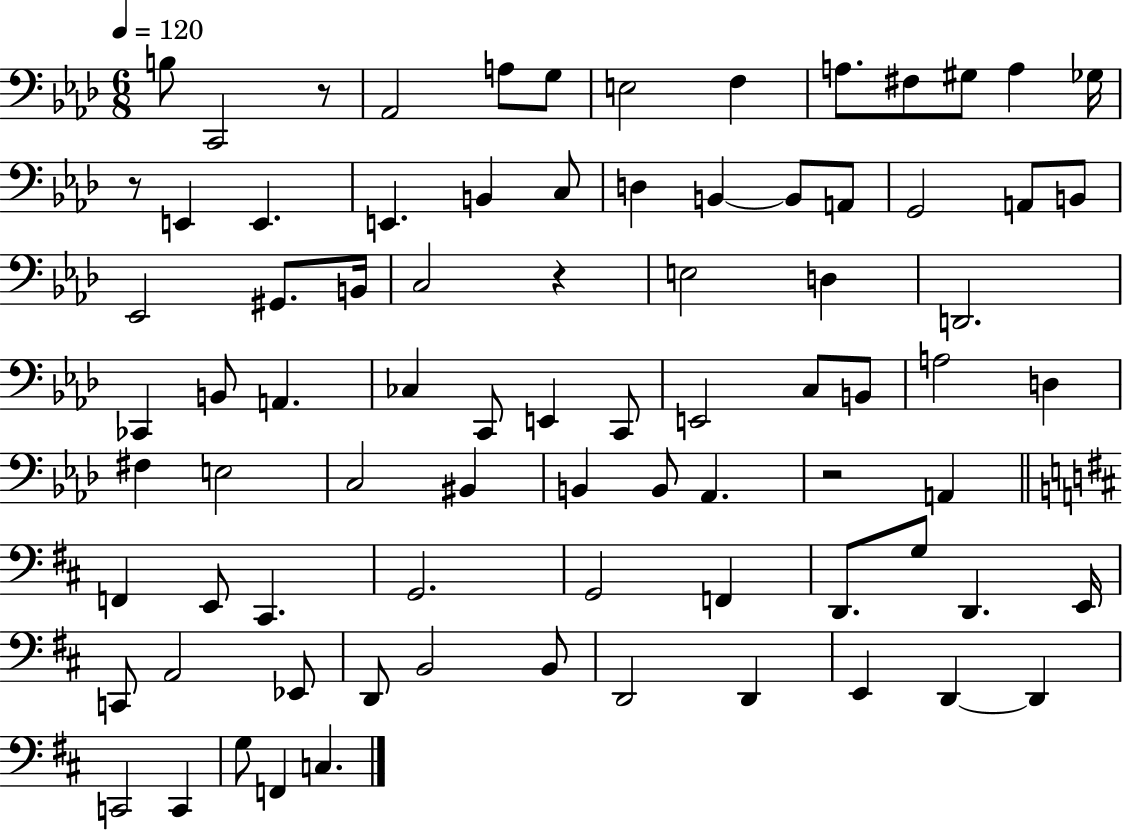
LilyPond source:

{
  \clef bass
  \numericTimeSignature
  \time 6/8
  \key aes \major
  \tempo 4 = 120
  b8 c,2 r8 | aes,2 a8 g8 | e2 f4 | a8. fis8 gis8 a4 ges16 | \break r8 e,4 e,4. | e,4. b,4 c8 | d4 b,4~ b,8 a,8 | g,2 a,8 b,8 | \break ees,2 gis,8. b,16 | c2 r4 | e2 d4 | d,2. | \break ces,4 b,8 a,4. | ces4 c,8 e,4 c,8 | e,2 c8 b,8 | a2 d4 | \break fis4 e2 | c2 bis,4 | b,4 b,8 aes,4. | r2 a,4 | \break \bar "||" \break \key d \major f,4 e,8 cis,4. | g,2. | g,2 f,4 | d,8. g8 d,4. e,16 | \break c,8 a,2 ees,8 | d,8 b,2 b,8 | d,2 d,4 | e,4 d,4~ d,4 | \break c,2 c,4 | g8 f,4 c4. | \bar "|."
}